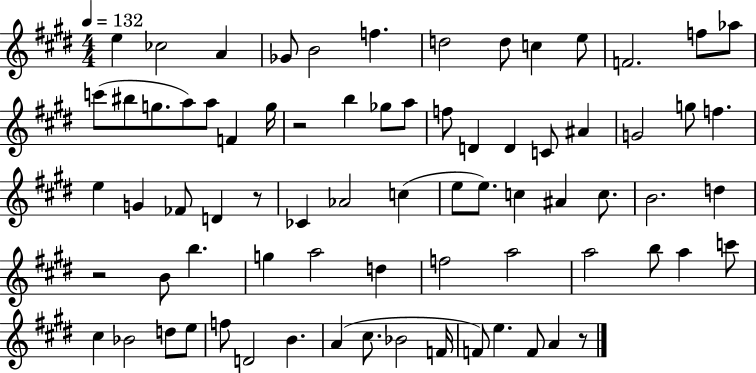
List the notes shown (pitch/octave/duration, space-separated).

E5/q Cb5/h A4/q Gb4/e B4/h F5/q. D5/h D5/e C5/q E5/e F4/h. F5/e Ab5/e C6/e B#5/e G5/e. A5/e A5/e F4/q G5/s R/h B5/q Gb5/e A5/e F5/e D4/q D4/q C4/e A#4/q G4/h G5/e F5/q. E5/q G4/q Fb4/e D4/q R/e Cb4/q Ab4/h C5/q E5/e E5/e. C5/q A#4/q C5/e. B4/h. D5/q R/h B4/e B5/q. G5/q A5/h D5/q F5/h A5/h A5/h B5/e A5/q C6/e C#5/q Bb4/h D5/e E5/e F5/e D4/h B4/q. A4/q C#5/e. Bb4/h F4/s F4/e E5/q. F4/e A4/q R/e